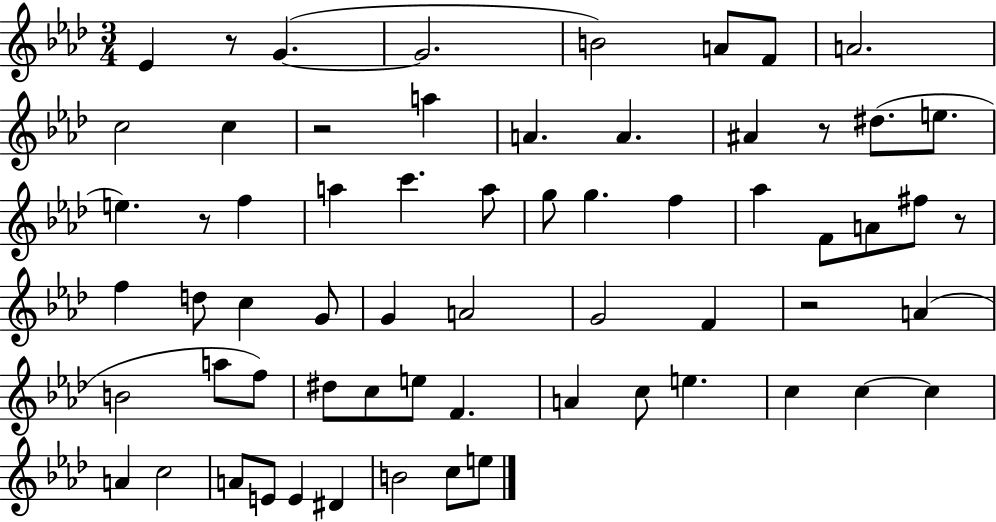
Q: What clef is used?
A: treble